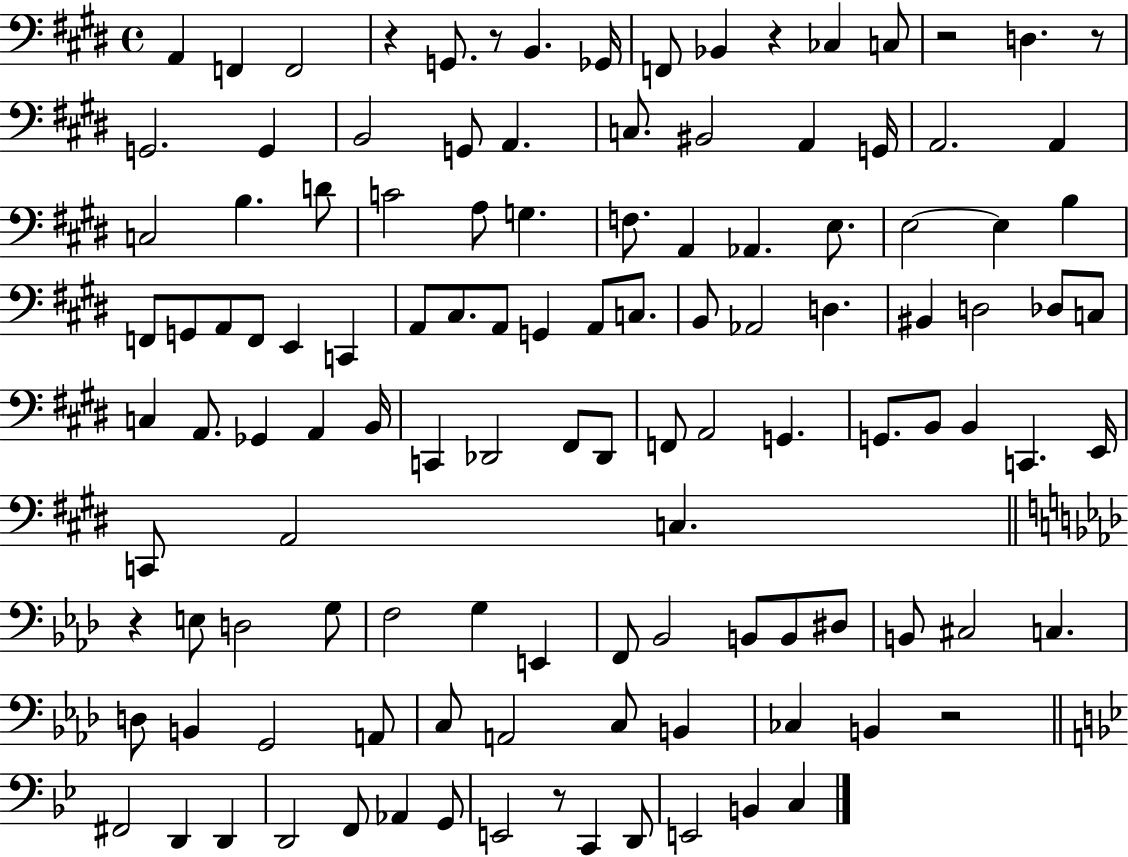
A2/q F2/q F2/h R/q G2/e. R/e B2/q. Gb2/s F2/e Bb2/q R/q Cb3/q C3/e R/h D3/q. R/e G2/h. G2/q B2/h G2/e A2/q. C3/e. B#2/h A2/q G2/s A2/h. A2/q C3/h B3/q. D4/e C4/h A3/e G3/q. F3/e. A2/q Ab2/q. E3/e. E3/h E3/q B3/q F2/e G2/e A2/e F2/e E2/q C2/q A2/e C#3/e. A2/e G2/q A2/e C3/e. B2/e Ab2/h D3/q. B#2/q D3/h Db3/e C3/e C3/q A2/e. Gb2/q A2/q B2/s C2/q Db2/h F#2/e Db2/e F2/e A2/h G2/q. G2/e. B2/e B2/q C2/q. E2/s C2/e A2/h C3/q. R/q E3/e D3/h G3/e F3/h G3/q E2/q F2/e Bb2/h B2/e B2/e D#3/e B2/e C#3/h C3/q. D3/e B2/q G2/h A2/e C3/e A2/h C3/e B2/q Cb3/q B2/q R/h F#2/h D2/q D2/q D2/h F2/e Ab2/q G2/e E2/h R/e C2/q D2/e E2/h B2/q C3/q